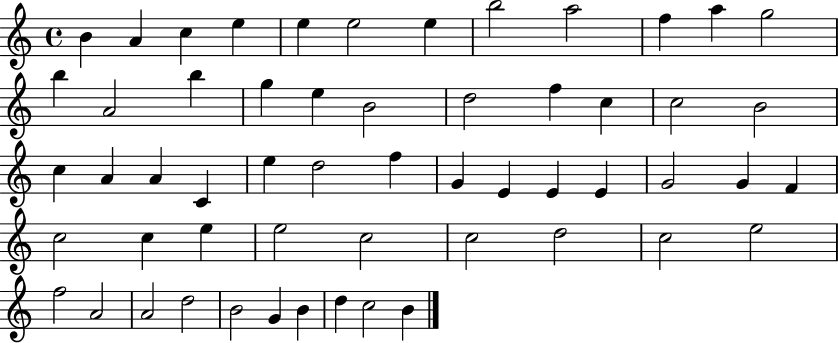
B4/q A4/q C5/q E5/q E5/q E5/h E5/q B5/h A5/h F5/q A5/q G5/h B5/q A4/h B5/q G5/q E5/q B4/h D5/h F5/q C5/q C5/h B4/h C5/q A4/q A4/q C4/q E5/q D5/h F5/q G4/q E4/q E4/q E4/q G4/h G4/q F4/q C5/h C5/q E5/q E5/h C5/h C5/h D5/h C5/h E5/h F5/h A4/h A4/h D5/h B4/h G4/q B4/q D5/q C5/h B4/q